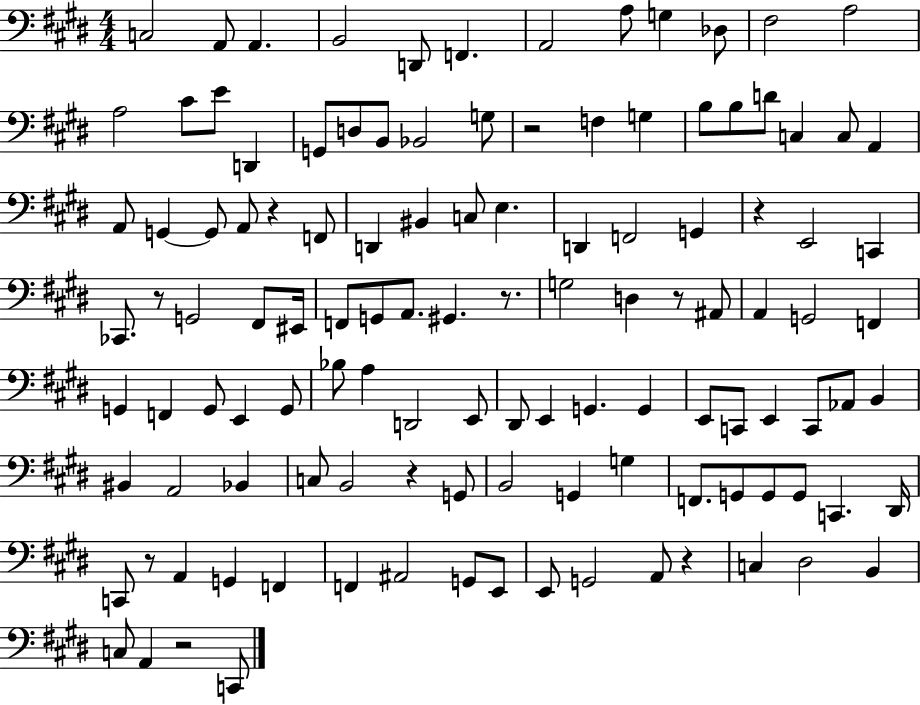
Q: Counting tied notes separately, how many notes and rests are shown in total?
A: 118